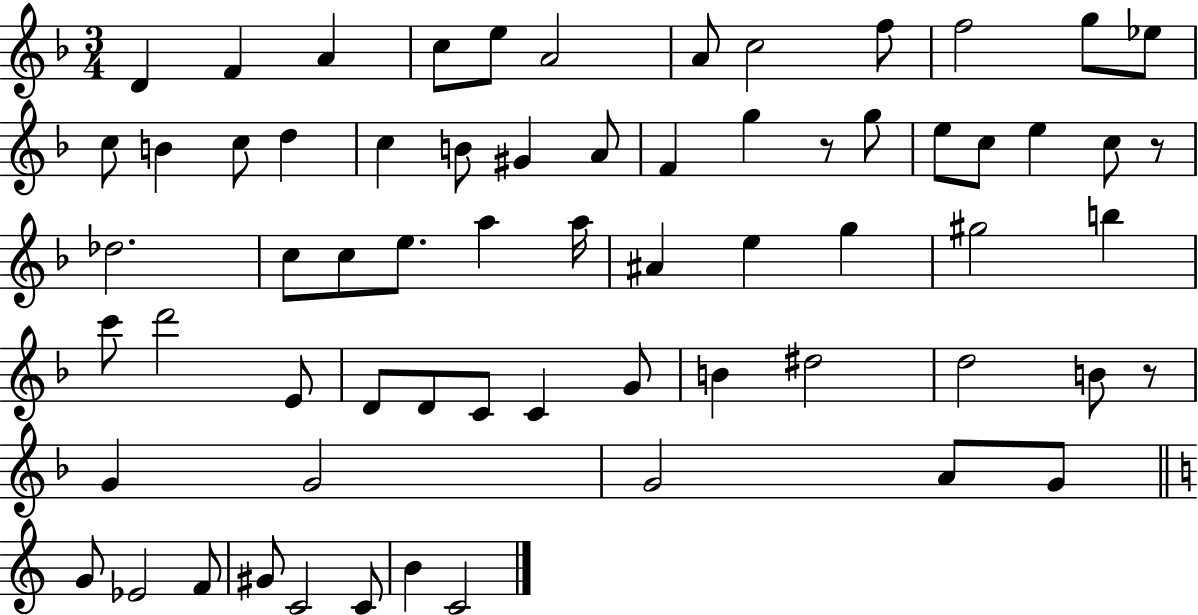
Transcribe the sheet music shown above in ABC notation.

X:1
T:
M:3/4
L:1/8
K:F
D2 F2 A2 | c e A4 | A c4 f | f4 g _e |
c =B2 c d2 | c2 =B ^G2 A | F2 g2 z g | e c e2 c z |
_d6 | c c e3/2 a2 a/2 | ^A2 e2 g2 | ^g4 =b2 |
c' d'4 E | D D C C2 G | =B2 ^d4 | d4 =B z |
G2 G4 | G4 A G ||
K:C
G _E4 F | ^G C4 C | B2 C4 |]